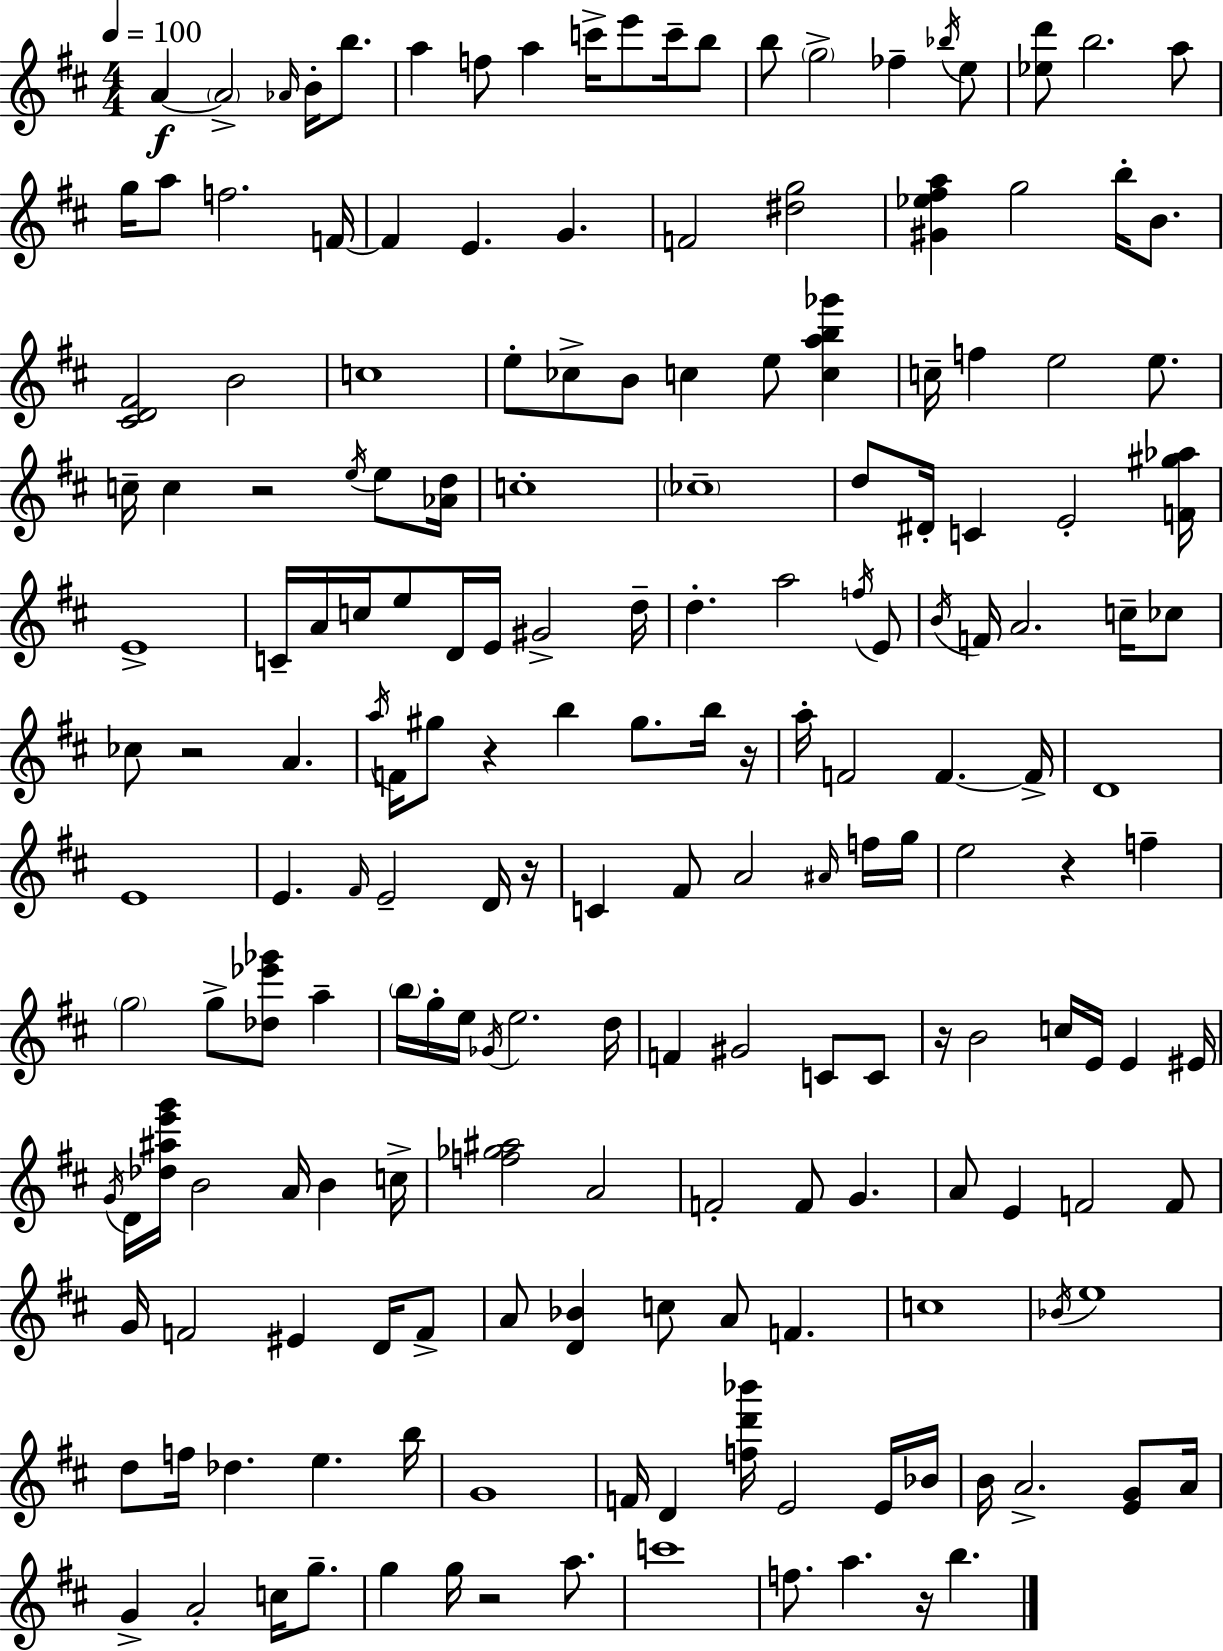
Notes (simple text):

A4/q A4/h {Ab4/s} B4/s B5/e. A5/q F5/e A5/q C6/s E6/e C6/s B5/e B5/e G5/h Fb5/q {Bb5/s} E5/e [Eb5,D6]/e B5/h. A5/e G5/s A5/e F5/h. F4/s F4/q E4/q. G4/q. F4/h [D#5,G5]/h [G#4,Eb5,F#5,A5]/q G5/h B5/s B4/e. [C#4,D4,F#4]/h B4/h C5/w E5/e Cb5/e B4/e C5/q E5/e [C5,A5,B5,Gb6]/q C5/s F5/q E5/h E5/e. C5/s C5/q R/h {E5/s} E5/e [Ab4,D5]/s C5/w Cb5/w D5/e D#4/s C4/q E4/h [F4,G#5,Ab5]/s E4/w C4/s A4/s C5/s E5/e D4/s E4/s G#4/h D5/s D5/q. A5/h {F5/s} E4/e {B4/s} F4/s A4/h. C5/s Cb5/e Cb5/e R/h A4/q. {A5/s} F4/s G#5/e R/q B5/q G#5/e. B5/s R/s A5/s F4/h F4/q. F4/s D4/w E4/w E4/q. {F#4/s} E4/h D4/s R/s C4/q F#4/e A4/h {A#4/s} F5/s G5/s E5/h R/q F5/q G5/h G5/e [Db5,Eb6,Gb6]/e A5/q B5/s G5/s E5/s {Gb4/s} E5/h. D5/s F4/q G#4/h C4/e C4/e R/s B4/h C5/s E4/s E4/q E#4/s {G4/s} D4/s [Db5,A#5,E6,G6]/s B4/h A4/s B4/q C5/s [F5,Gb5,A#5]/h A4/h F4/h F4/e G4/q. A4/e E4/q F4/h F4/e G4/s F4/h E#4/q D4/s F4/e A4/e [D4,Bb4]/q C5/e A4/e F4/q. C5/w {Bb4/s} E5/w D5/e F5/s Db5/q. E5/q. B5/s G4/w F4/s D4/q [F5,D6,Bb6]/s E4/h E4/s Bb4/s B4/s A4/h. [E4,G4]/e A4/s G4/q A4/h C5/s G5/e. G5/q G5/s R/h A5/e. C6/w F5/e. A5/q. R/s B5/q.